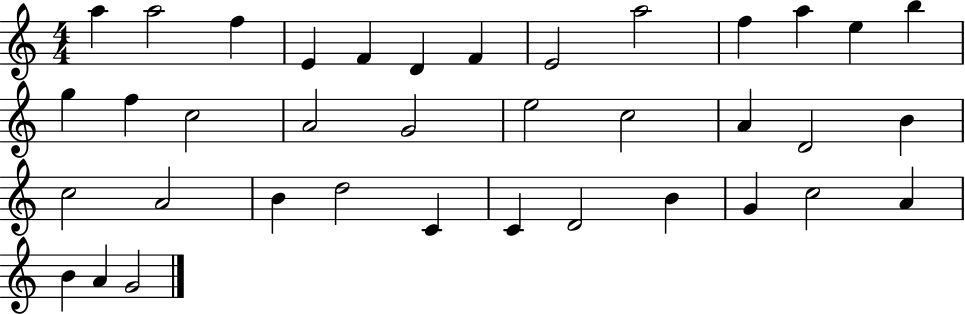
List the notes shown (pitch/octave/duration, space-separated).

A5/q A5/h F5/q E4/q F4/q D4/q F4/q E4/h A5/h F5/q A5/q E5/q B5/q G5/q F5/q C5/h A4/h G4/h E5/h C5/h A4/q D4/h B4/q C5/h A4/h B4/q D5/h C4/q C4/q D4/h B4/q G4/q C5/h A4/q B4/q A4/q G4/h